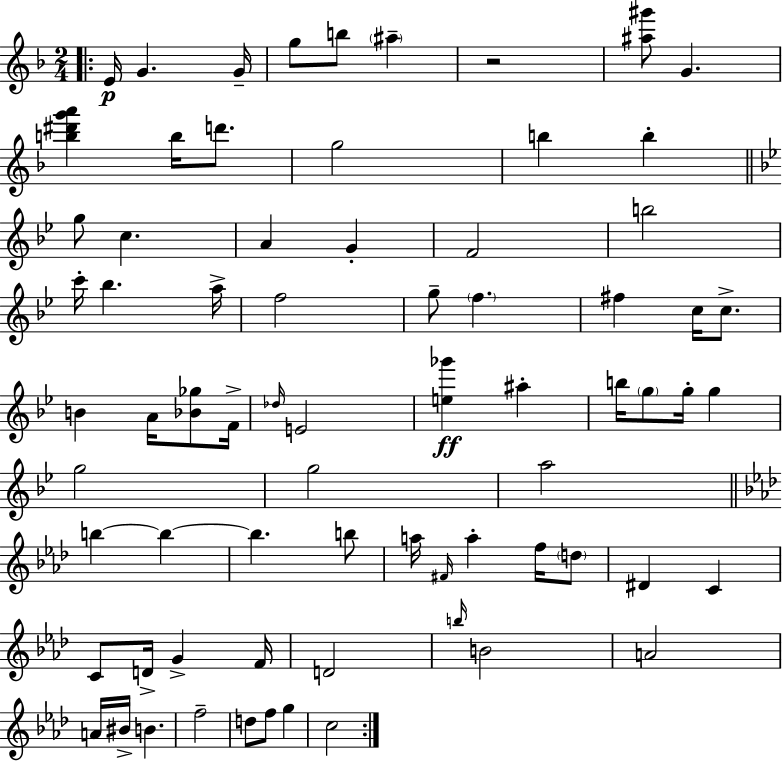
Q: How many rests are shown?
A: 1